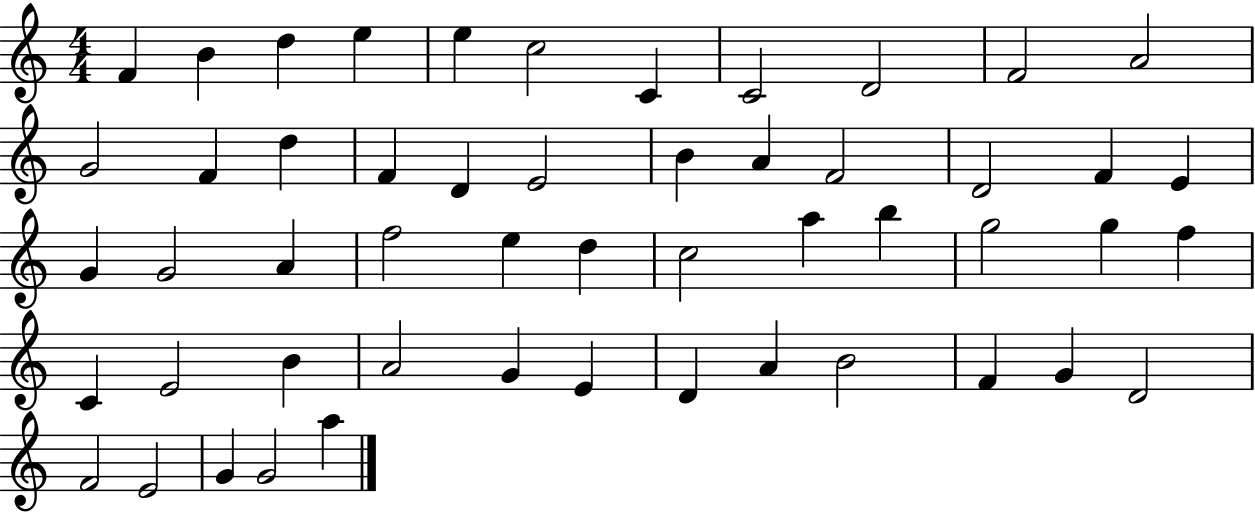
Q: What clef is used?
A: treble